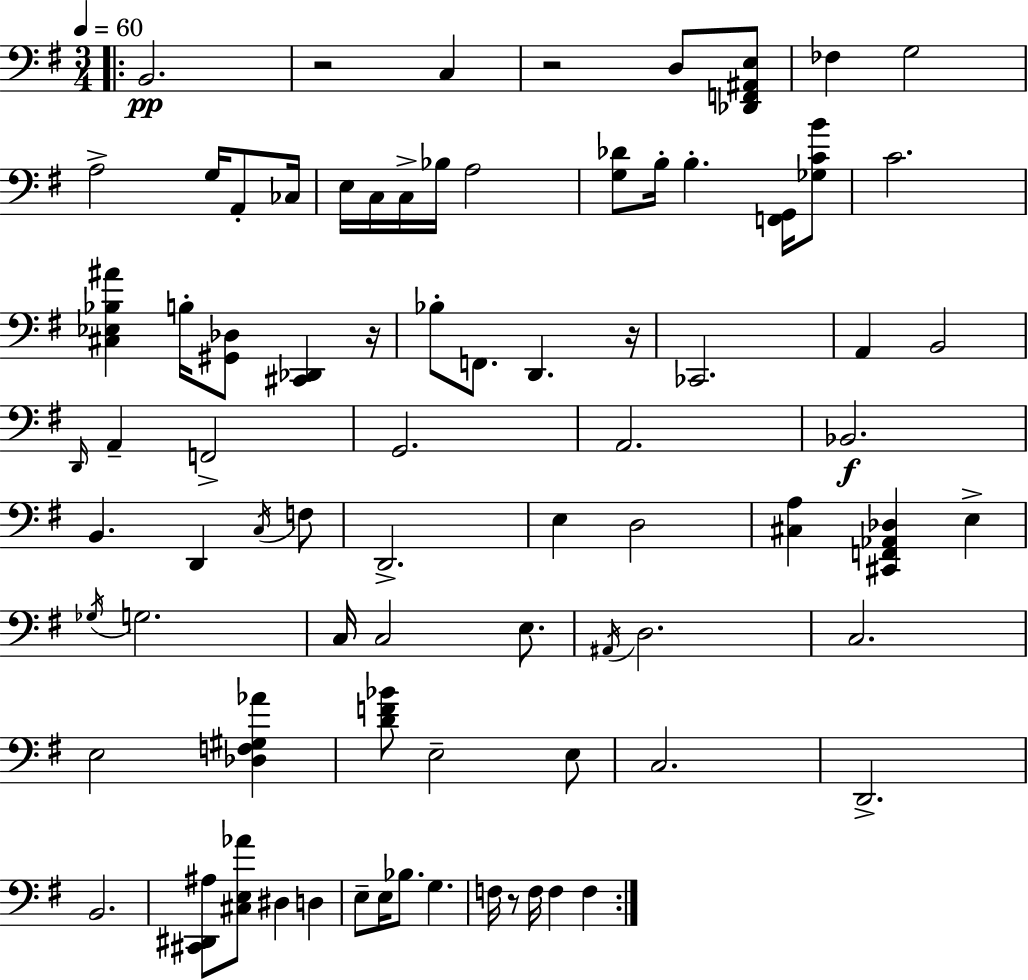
B2/h. R/h C3/q R/h D3/e [Db2,F2,A#2,E3]/e Fb3/q G3/h A3/h G3/s A2/e Cb3/s E3/s C3/s C3/s Bb3/s A3/h [G3,Db4]/e B3/s B3/q. [F2,G2]/s [Gb3,C4,B4]/e C4/h. [C#3,Eb3,Bb3,A#4]/q B3/s [G#2,Db3]/e [C#2,Db2]/q R/s Bb3/e F2/e. D2/q. R/s Cb2/h. A2/q B2/h {D2/s} A2/q F2/h G2/h. A2/h. Bb2/h. B2/q. D2/q {C3/s} F3/e D2/h. E3/q D3/h [C#3,A3]/q [C#2,F2,Ab2,Db3]/q E3/q {Gb3/s} G3/h. C3/s C3/h E3/e. {A#2/s} D3/h. C3/h. E3/h [Db3,F3,G#3,Ab4]/q [D4,F4,Bb4]/e E3/h E3/e C3/h. D2/h. B2/h. [C#2,D#2,A#3]/e [C#3,E3,Ab4]/e D#3/q D3/q E3/e E3/s Bb3/e. G3/q. F3/s R/e F3/s F3/q F3/q